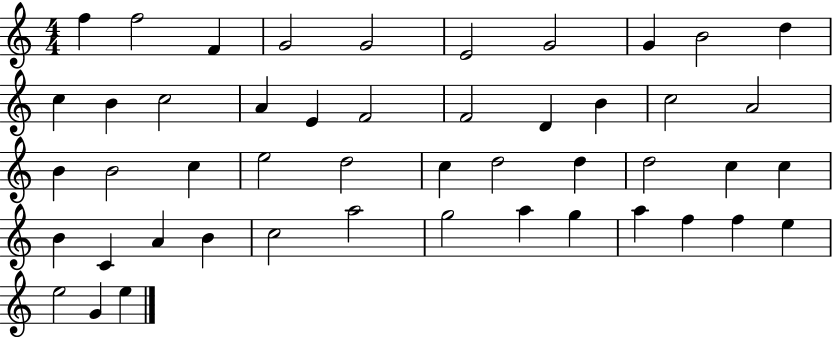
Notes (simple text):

F5/q F5/h F4/q G4/h G4/h E4/h G4/h G4/q B4/h D5/q C5/q B4/q C5/h A4/q E4/q F4/h F4/h D4/q B4/q C5/h A4/h B4/q B4/h C5/q E5/h D5/h C5/q D5/h D5/q D5/h C5/q C5/q B4/q C4/q A4/q B4/q C5/h A5/h G5/h A5/q G5/q A5/q F5/q F5/q E5/q E5/h G4/q E5/q